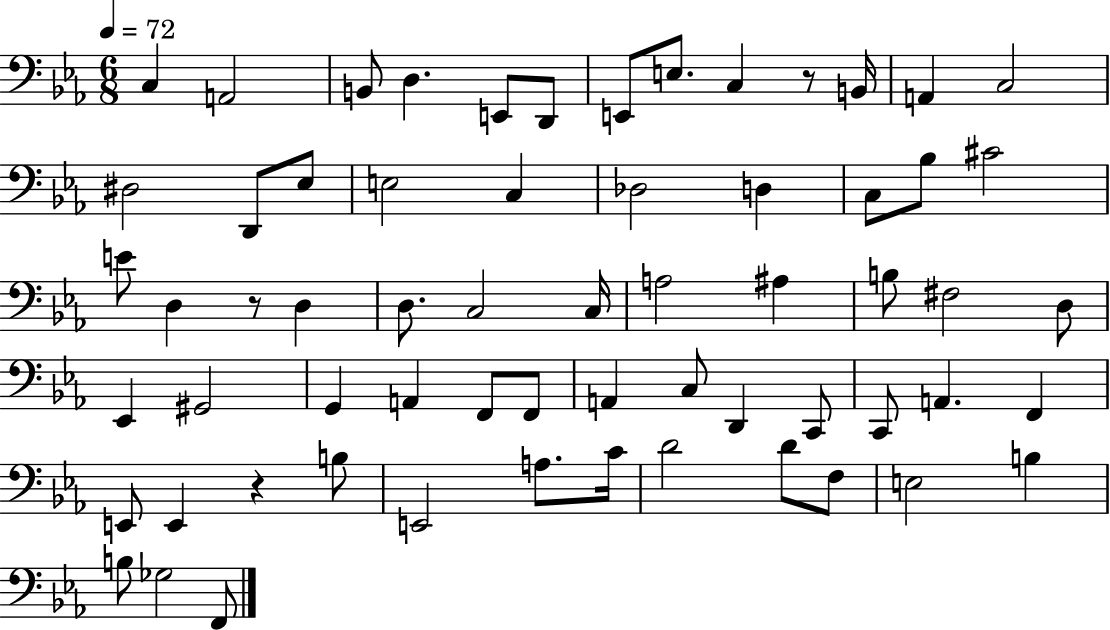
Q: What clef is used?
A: bass